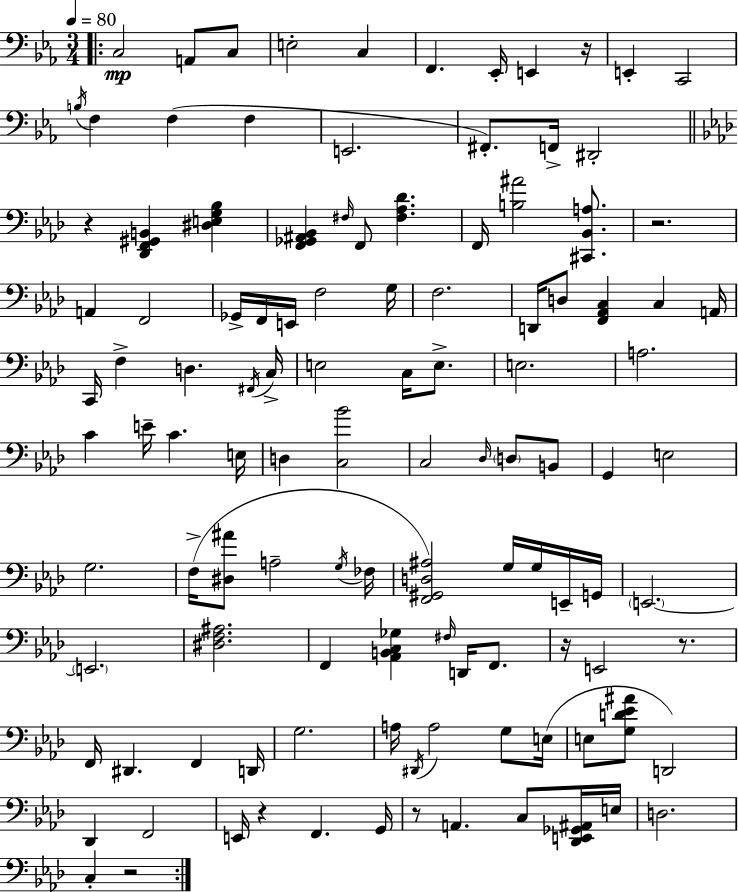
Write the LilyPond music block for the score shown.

{
  \clef bass
  \numericTimeSignature
  \time 3/4
  \key c \minor
  \tempo 4 = 80
  \repeat volta 2 { \bar ".|:" c2\mp a,8 c8 | e2-. c4 | f,4. ees,16-. e,4 r16 | e,4-. c,2 | \break \acciaccatura { b16 } f4 f4( f4 | e,2. | fis,8.-.) f,16-> dis,2-. | \bar "||" \break \key aes \major r4 <des, f, gis, b,>4 <dis e g bes>4 | <f, ges, ais, bes,>4 \grace { fis16 } f,8 <fis aes des'>4. | f,16 <b ais'>2 <cis, bes, a>8. | r2. | \break a,4 f,2 | ges,16-> f,16 e,16 f2 g16 | f2. | d,16 d8 <f, aes, c>4 c4 a,16 | \break c,16 f4-> d4. \acciaccatura { fis,16 } c16-> | e2 c16 e8.-> | e2. | a2. | \break c'4 e'16-- c'4. e16 | d4 <c bes'>2 | c2 \grace { des16 } \parenthesize d8 b,8 | g,4 e2 | \break g2. | f16->( <dis ais'>8 a2-- \acciaccatura { g16 } fes16 | <f, gis, d ais>2) g16 g16 e,16-- g,16 | \parenthesize e,2.~ | \break \parenthesize e,2. | <dis f ais>2. | f,4 <aes, b, c ges>4 \grace { fis16 } d,16 f,8. | r16 e,2 r8. | \break f,16 dis,4. f,4 d,16 | g2. | a16 \acciaccatura { dis,16 } a2 g8 e16( | e8 <g d' ees' ais'>8 d,2) | \break des,4 f,2 | e,16 r4 f,4. g,16 | r8 a,4. c8 <des, e, ges, ais,>16 e16 | d2. | \break c4-. r2 | }
}